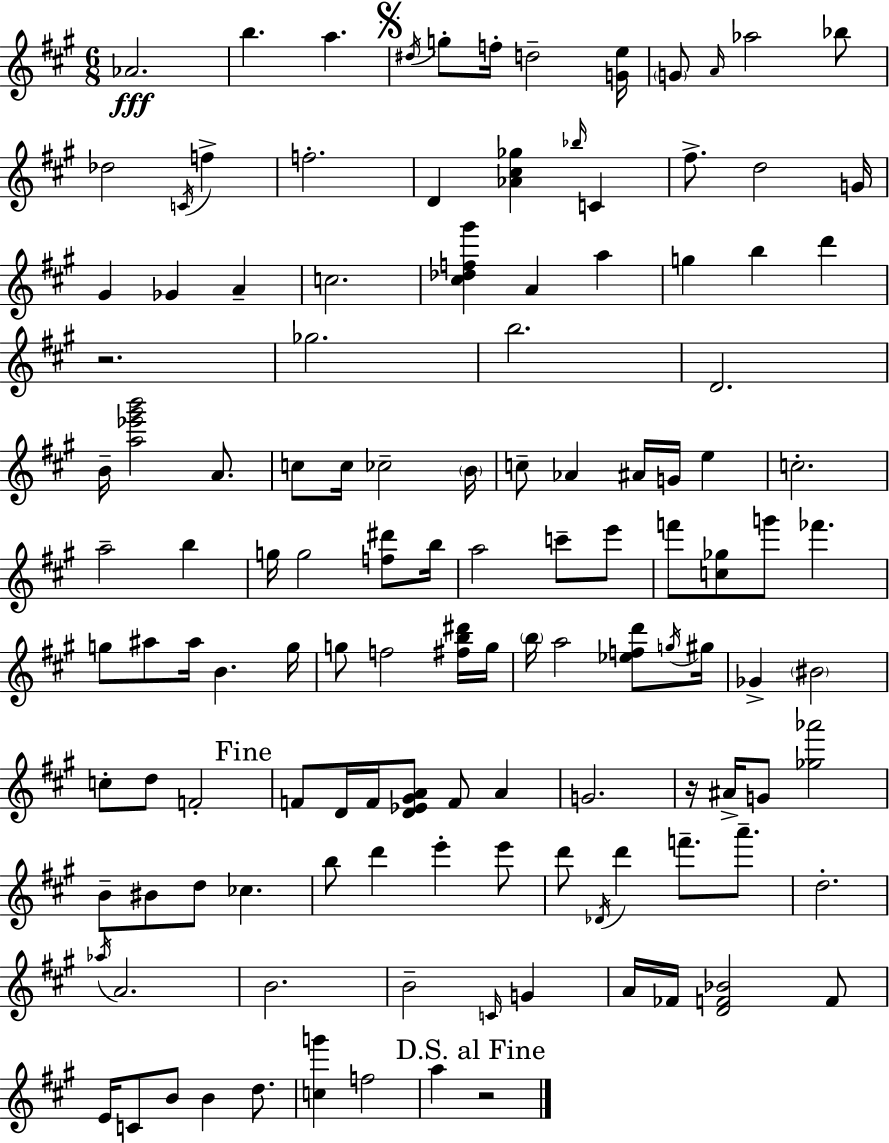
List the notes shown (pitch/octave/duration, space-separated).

Ab4/h. B5/q. A5/q. {D#5/s} G5/e F5/s D5/h [G4,E5]/s G4/e {A4/s} Ab5/h Bb5/e Db5/h {C4/s} F5/q F5/h. D4/q [Ab4,C#5,Gb5]/q {Bb5/s} C4/q F#5/e. D5/h G4/s G#4/q Gb4/q A4/q C5/h. [C#5,Db5,F5,G#6]/q A4/q A5/q G5/q B5/q D6/q R/h. Gb5/h. B5/h. D4/h. B4/s [A5,Eb6,G#6,B6]/h A4/e. C5/e C5/s Cb5/h B4/s C5/e Ab4/q A#4/s G4/s E5/q C5/h. A5/h B5/q G5/s G5/h [F5,D#6]/e B5/s A5/h C6/e E6/e F6/e [C5,Gb5]/e G6/e Fb6/q. G5/e A#5/e A#5/s B4/q. G5/s G5/e F5/h [F#5,B5,D#6]/s G5/s B5/s A5/h [Eb5,F5,D6]/e {G5/s} G#5/s Gb4/q B#4/h C5/e D5/e F4/h F4/e D4/s F4/s [D4,Eb4,G#4,A4]/e F4/e A4/q G4/h. R/s A#4/s G4/e [Gb5,Ab6]/h B4/e B#4/e D5/e Cb5/q. B5/e D6/q E6/q E6/e D6/e {Db4/s} D6/q F6/e. A6/e. D5/h. {Ab5/s} A4/h. B4/h. B4/h {C4/s} G4/q A4/s Fb4/s [D4,F4,Bb4]/h F4/e E4/s C4/e B4/e B4/q D5/e. [C5,G6]/q F5/h A5/q R/h